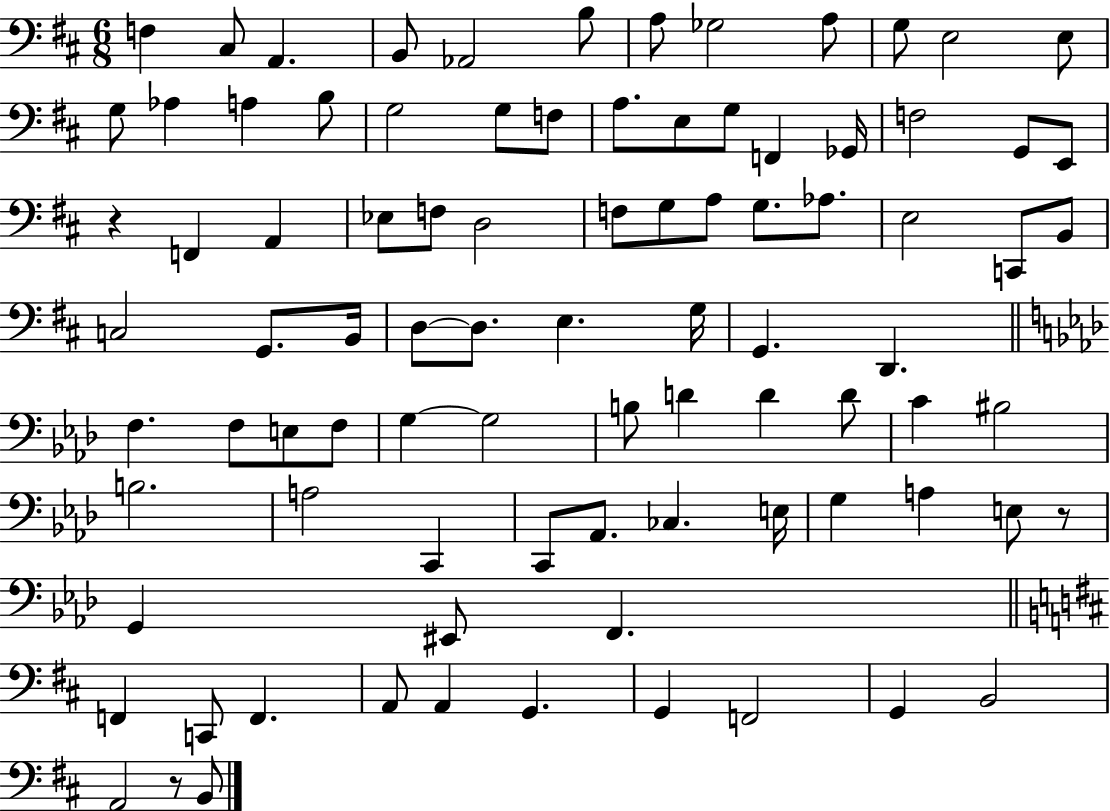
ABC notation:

X:1
T:
M:6/8
L:1/8
K:D clef=bass
=F,2 C, A,,3 | B,, _A,,4 B, | A, _G,4 A, | G, E,4 E, |
G, _A,2 =A,2 B, | G,4 G, =F, | A,3/2 E, G, =F,,2 _G,,/2 | =F,4 G,, E,, |
z2 =F,,2 A,,2 | _E, =F, D,4 | =F, G, A, G,3/2 _A,3/2 | E,4 =C,, B,, |
=C,4 G,,3/2 B,,/2 | D,- D,3/2 E,3 G,/2 | G,,3 D,,3 ||
K:Fm clef=bass
F,3 F, =E, F, | G,2- G,4 | =B, =D2 =D2 =D | C2 ^B,4 |
=B,6 | =A,4 C,,2 | C,, A,,3/2 _C,3 =E,/2 | G,2 =A,2 =E, z |
G,,2 ^E,, F,,3 ||
K:D clef=bass
=F,,2 =C,, =F,,3 | A,, A,,2 G,,3 | G,,2 =F,,4 | G,,2 B,,4 |
A,,4 z B,, |]